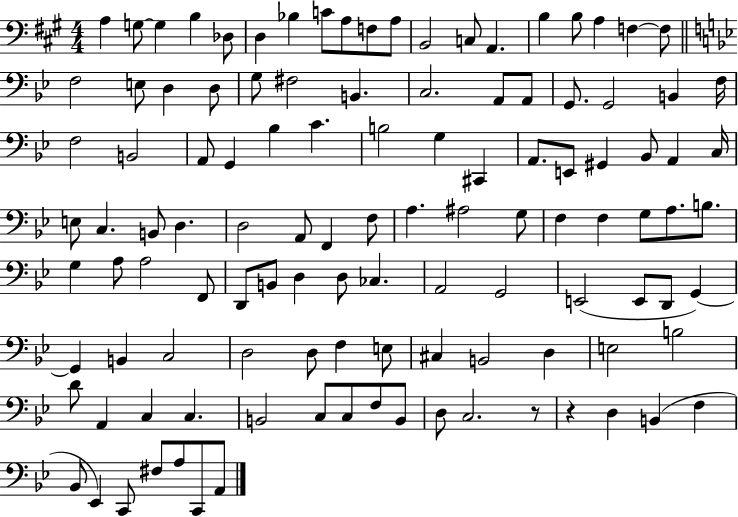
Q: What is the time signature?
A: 4/4